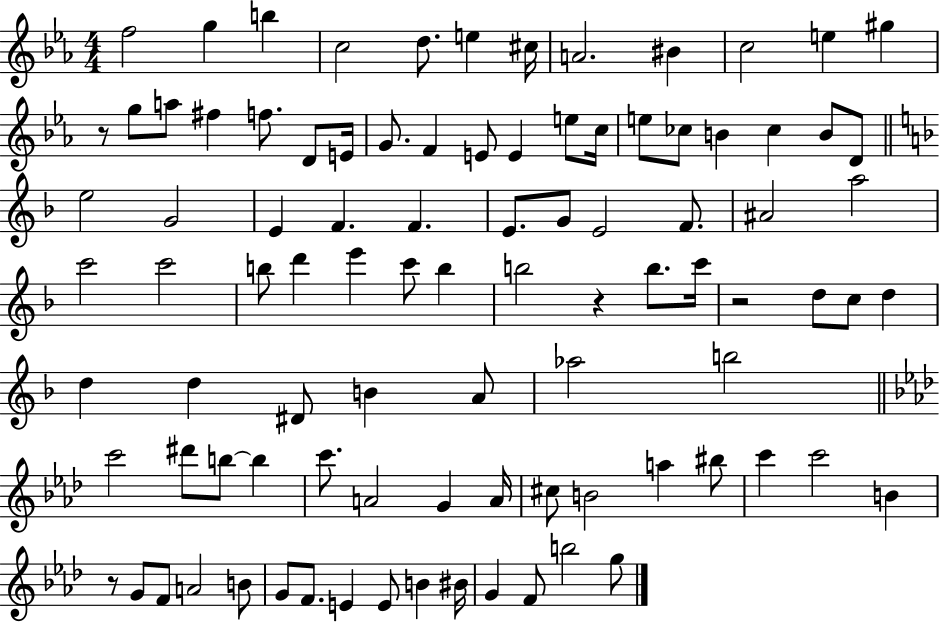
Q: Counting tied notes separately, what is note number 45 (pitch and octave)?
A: D6